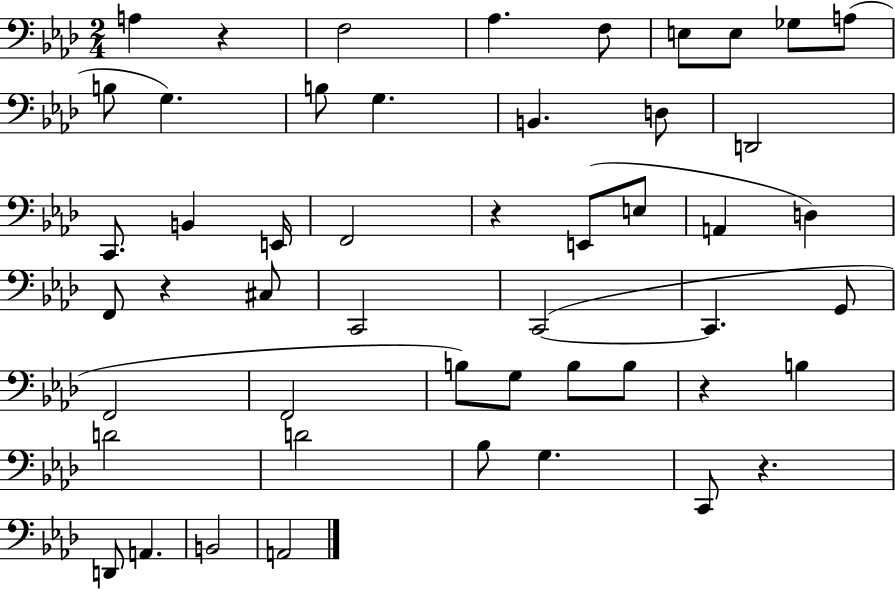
X:1
T:
M:2/4
L:1/8
K:Ab clef=bass
=A,2 z2 | F,4 | A,3 F, | =E, =E, _G, (=A, |
=B, G,3) | =B, G,3 | =B,,3 =D, | =D,,4 |
C,,3/2 =B,,2 =E,,/2 | F,,4 | z2 (=E,, =E, | =A,,2 =D,2) |
F,, z2 ^C, | C,,4 | (C,,4- | C,,3 G,, |
F,,4 | F,,4 | =B,) G, =B, =B, | z2 =B,2 |
=D4 | =D4 | B, G,3 | C,, z3 |
=D,, =A,,3 | =B,,4 | =A,,4 |]